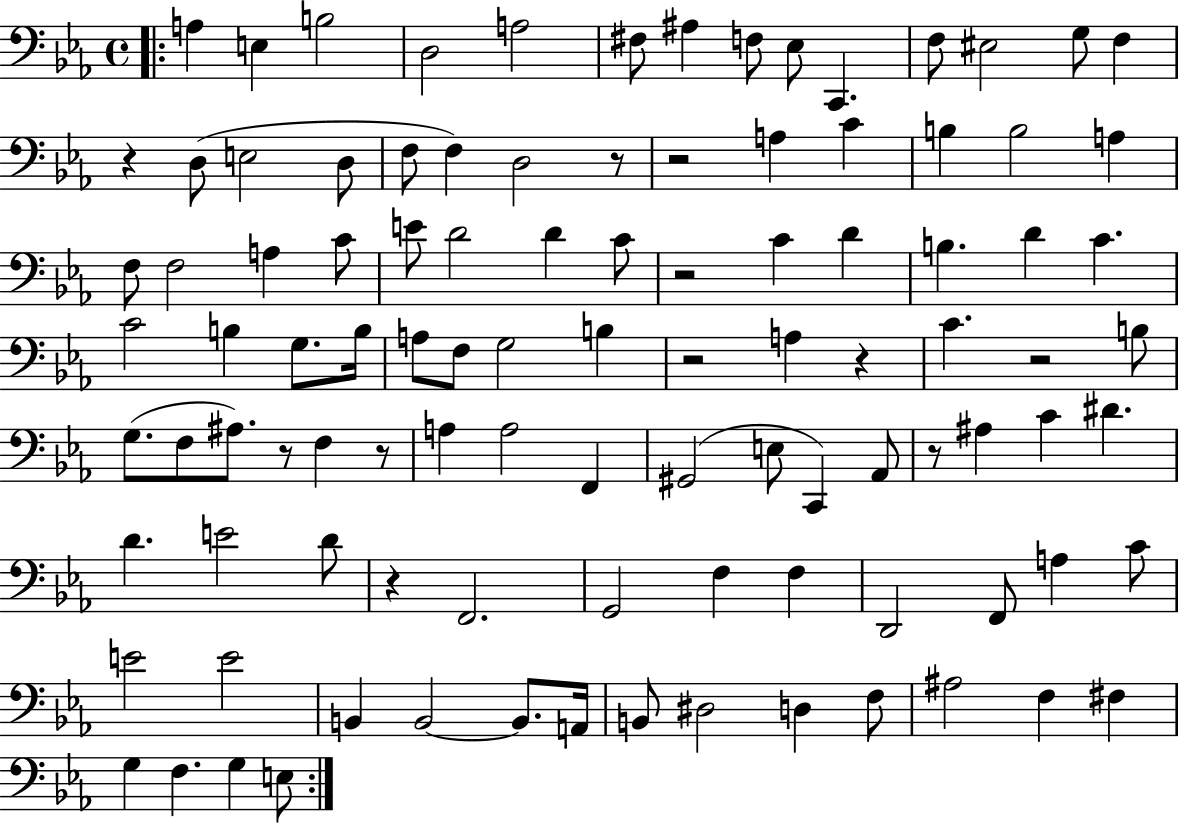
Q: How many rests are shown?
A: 11